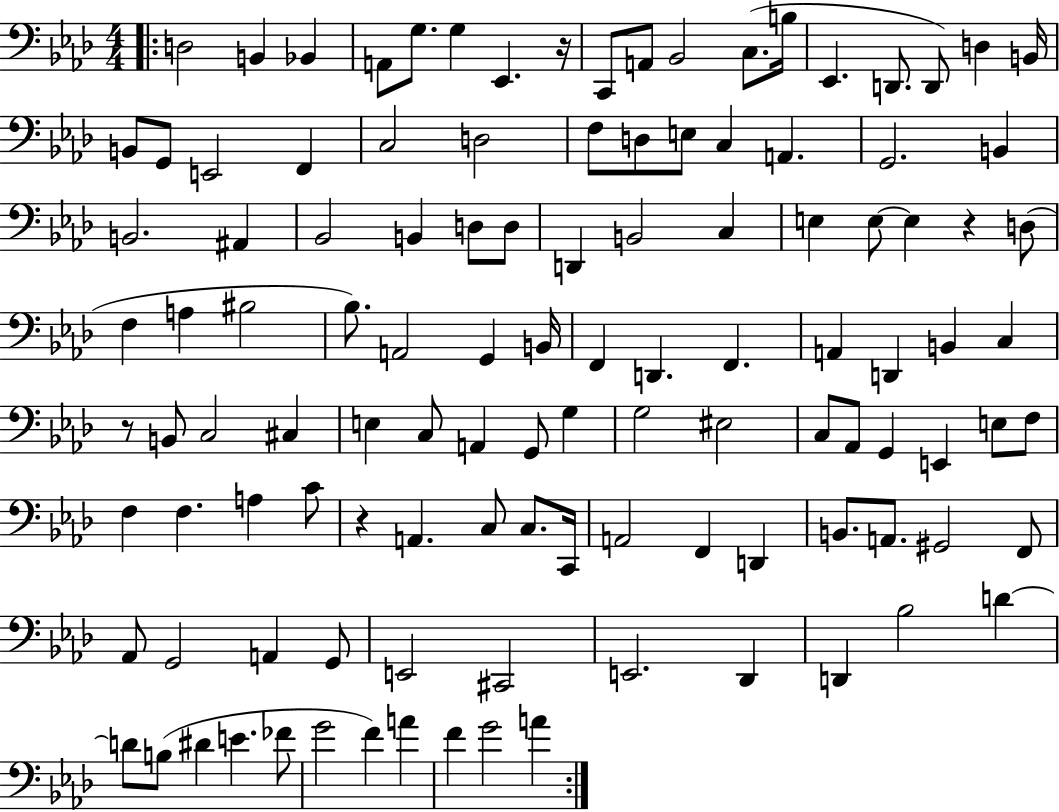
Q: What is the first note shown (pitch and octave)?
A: D3